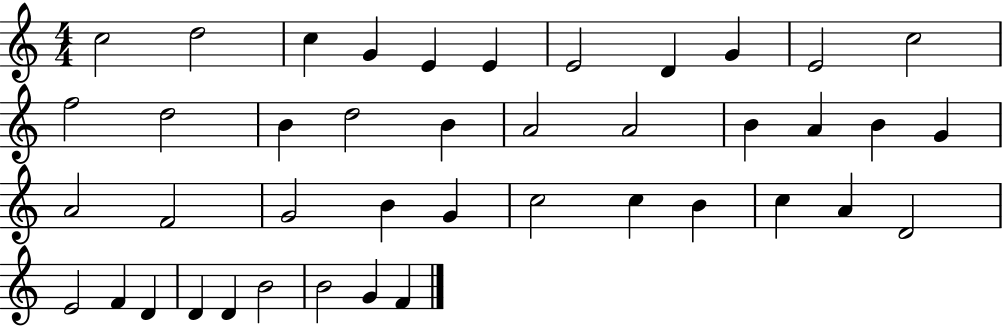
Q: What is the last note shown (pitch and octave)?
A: F4